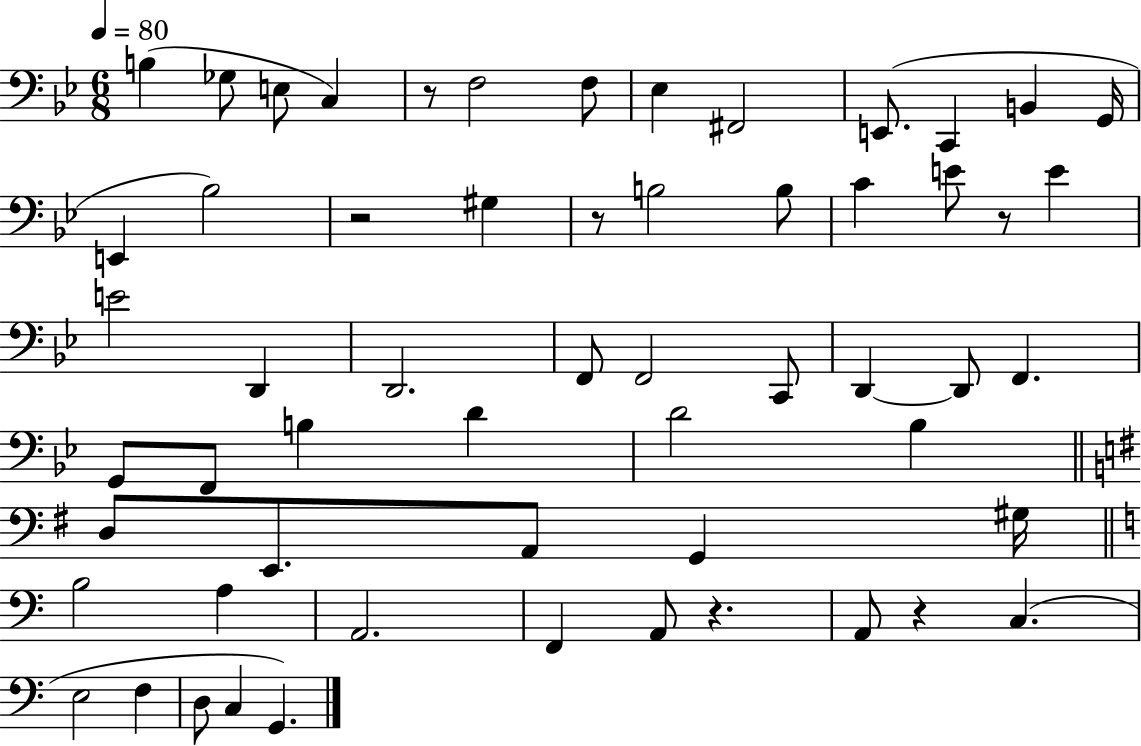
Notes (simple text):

B3/q Gb3/e E3/e C3/q R/e F3/h F3/e Eb3/q F#2/h E2/e. C2/q B2/q G2/s E2/q Bb3/h R/h G#3/q R/e B3/h B3/e C4/q E4/e R/e E4/q E4/h D2/q D2/h. F2/e F2/h C2/e D2/q D2/e F2/q. G2/e F2/e B3/q D4/q D4/h Bb3/q D3/e E2/e. A2/e G2/q G#3/s B3/h A3/q A2/h. F2/q A2/e R/q. A2/e R/q C3/q. E3/h F3/q D3/e C3/q G2/q.